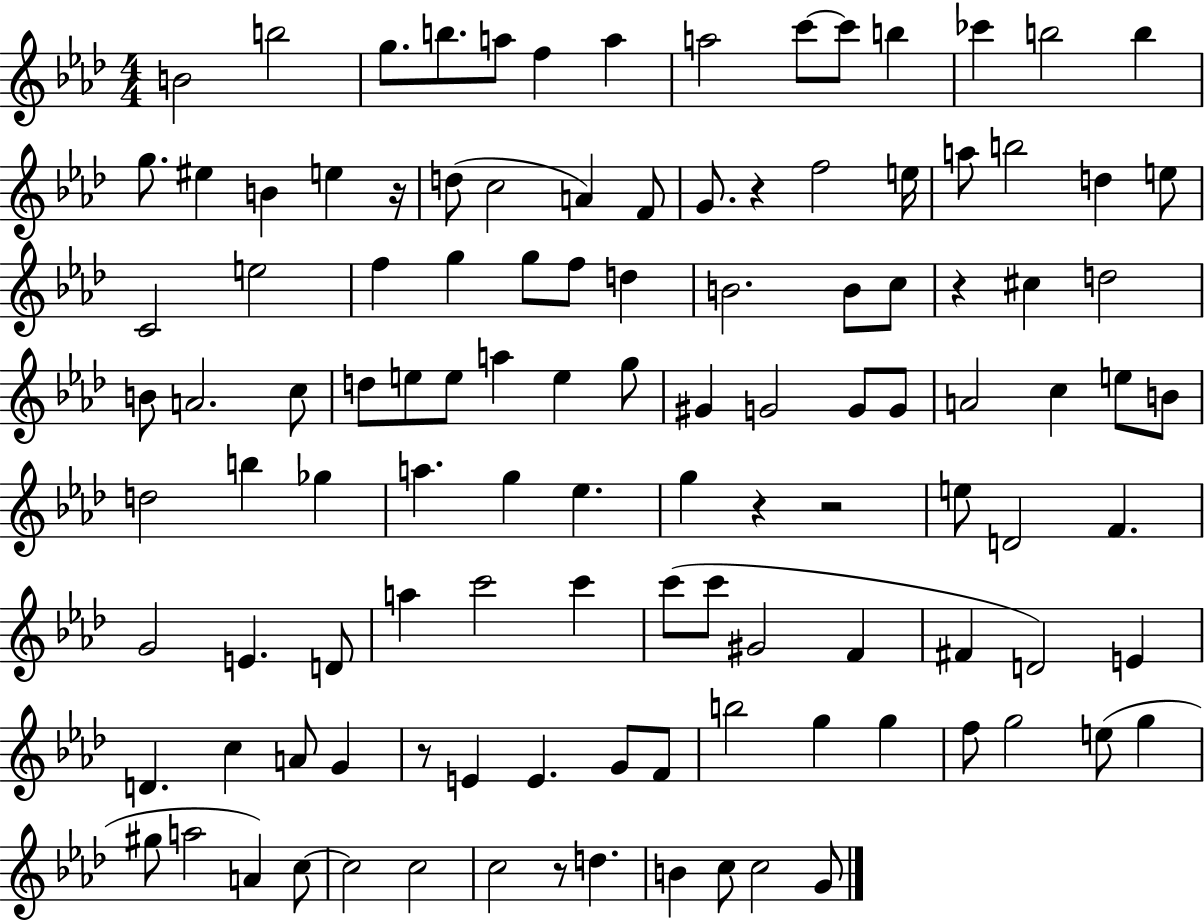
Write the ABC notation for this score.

X:1
T:
M:4/4
L:1/8
K:Ab
=B4 =b4 | g3/2 =b3/2 =a f2 =a2 | =a4 c'- c' =b2 | _c'2 =b4 =b2 |
g3/2 ^e2 =B2 =e2 z/2 | (=d c4 =A2) F | G3/2 z2 f4 =e/2 | =a =b4 =d2 =e |
C4 =e4 | f2 g2 g f =d2 | =B6 =B c | z2 ^c2 =d4 |
=B =A6 c | =d =e =e =a2 =e2 g | ^G2 =G4 =G =G | =A4 c2 =e =B |
=d4 =b2 _g2 | =a3 g2 e3 | g2 z2 z4 | =e =D4 F3 |
G4 =E3 =D | =a2 c'4 c'2 | (c' c' ^G4 F2 | ^F2 =D4) =E2 |
=D3 c2 =A G2 | z =E2 =E3 G F | =b4 g2 g2 | f g4 (=e g2 |
^g =a4 =A2) c- | c4 c4 | c4 z =d3 | =B2 c c4 G |]